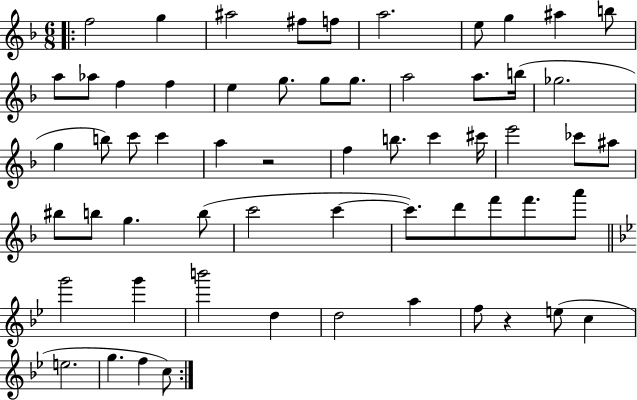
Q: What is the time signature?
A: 6/8